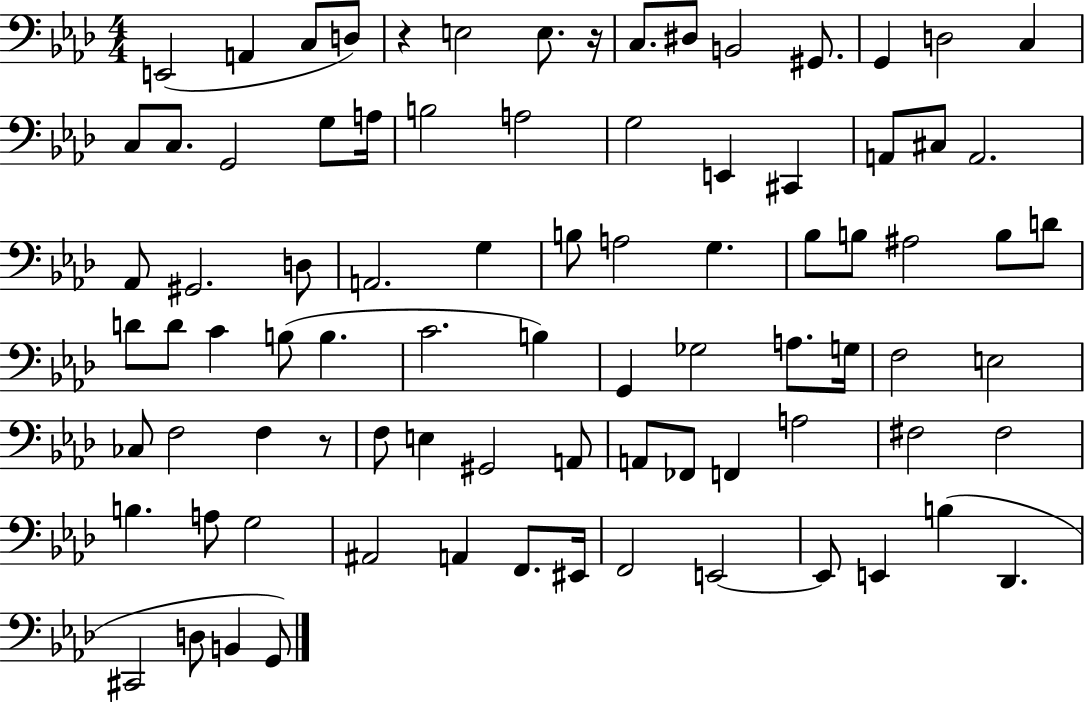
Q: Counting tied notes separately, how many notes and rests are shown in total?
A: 85